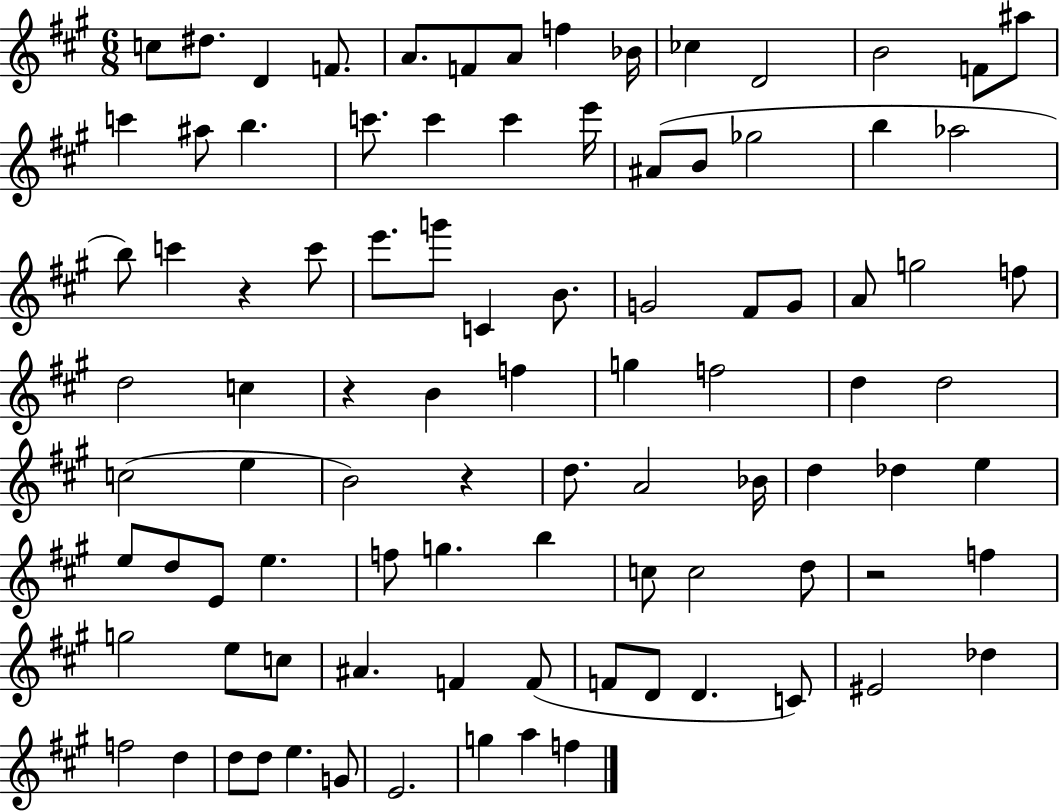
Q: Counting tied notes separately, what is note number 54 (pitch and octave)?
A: D5